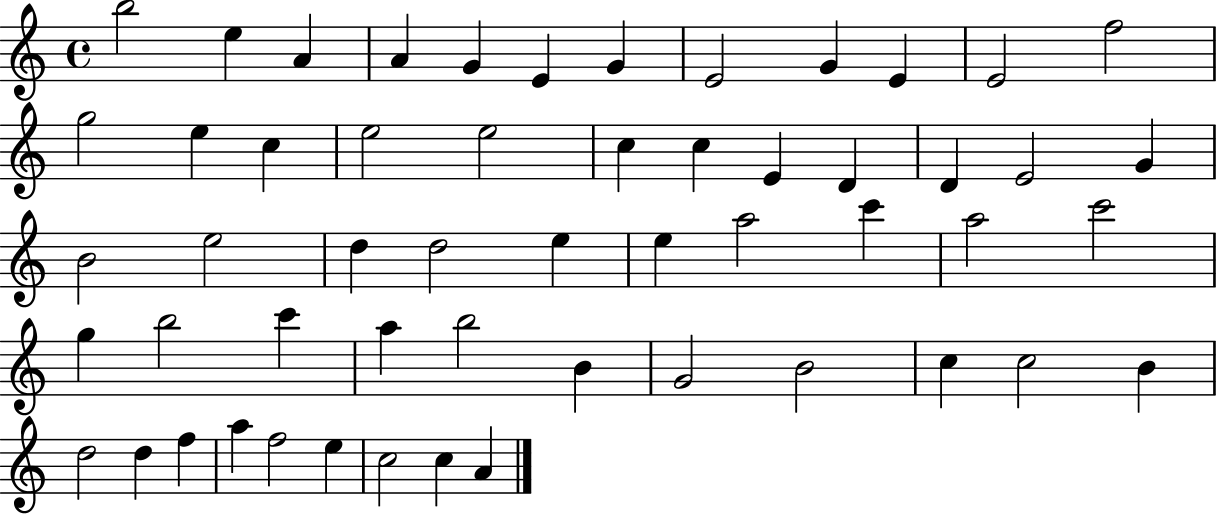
B5/h E5/q A4/q A4/q G4/q E4/q G4/q E4/h G4/q E4/q E4/h F5/h G5/h E5/q C5/q E5/h E5/h C5/q C5/q E4/q D4/q D4/q E4/h G4/q B4/h E5/h D5/q D5/h E5/q E5/q A5/h C6/q A5/h C6/h G5/q B5/h C6/q A5/q B5/h B4/q G4/h B4/h C5/q C5/h B4/q D5/h D5/q F5/q A5/q F5/h E5/q C5/h C5/q A4/q